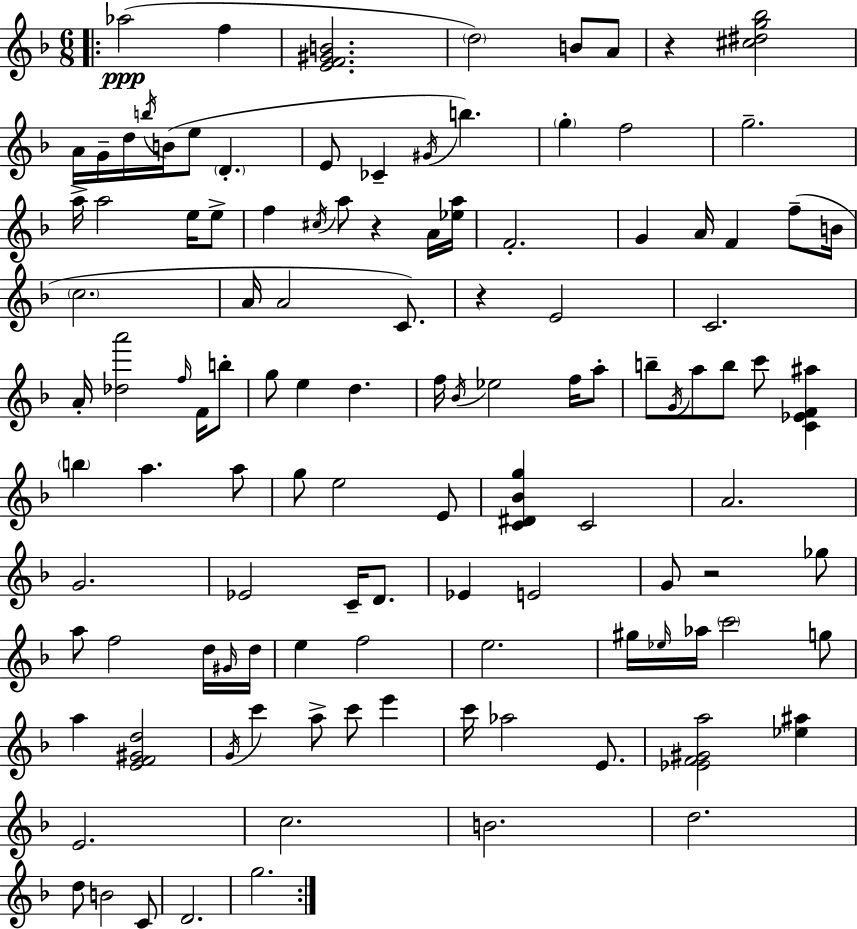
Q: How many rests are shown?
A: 4